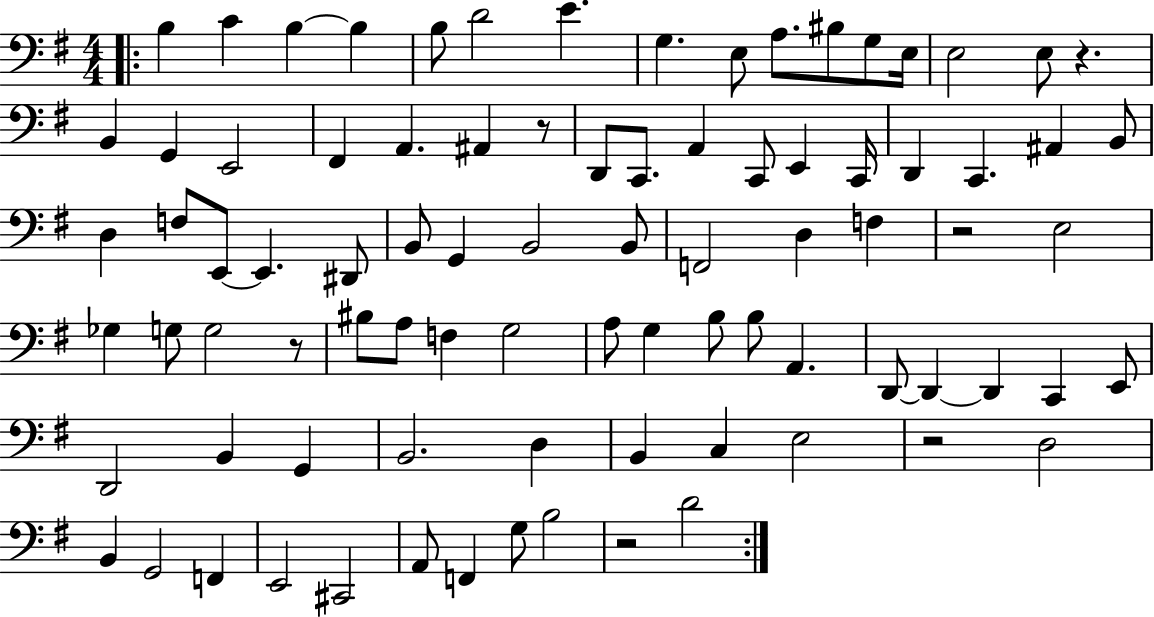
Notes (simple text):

B3/q C4/q B3/q B3/q B3/e D4/h E4/q. G3/q. E3/e A3/e. B#3/e G3/e E3/s E3/h E3/e R/q. B2/q G2/q E2/h F#2/q A2/q. A#2/q R/e D2/e C2/e. A2/q C2/e E2/q C2/s D2/q C2/q. A#2/q B2/e D3/q F3/e E2/e E2/q. D#2/e B2/e G2/q B2/h B2/e F2/h D3/q F3/q R/h E3/h Gb3/q G3/e G3/h R/e B#3/e A3/e F3/q G3/h A3/e G3/q B3/e B3/e A2/q. D2/e D2/q D2/q C2/q E2/e D2/h B2/q G2/q B2/h. D3/q B2/q C3/q E3/h R/h D3/h B2/q G2/h F2/q E2/h C#2/h A2/e F2/q G3/e B3/h R/h D4/h